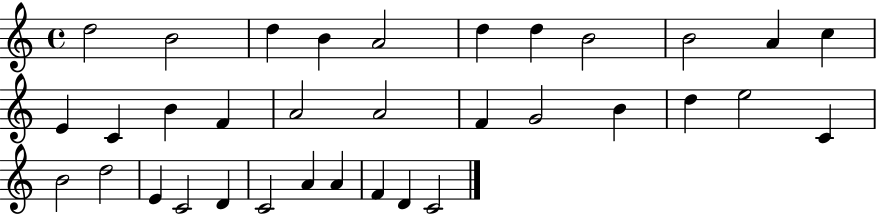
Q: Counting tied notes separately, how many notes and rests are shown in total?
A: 34